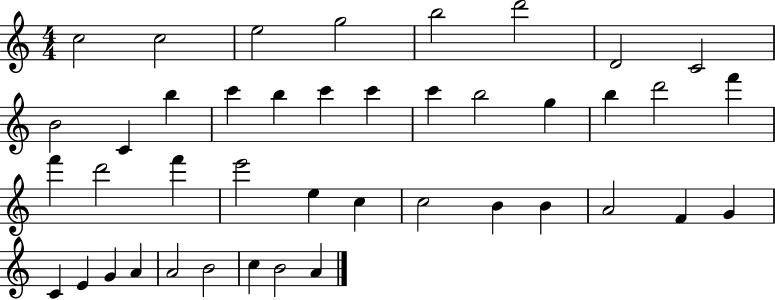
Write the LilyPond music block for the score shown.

{
  \clef treble
  \numericTimeSignature
  \time 4/4
  \key c \major
  c''2 c''2 | e''2 g''2 | b''2 d'''2 | d'2 c'2 | \break b'2 c'4 b''4 | c'''4 b''4 c'''4 c'''4 | c'''4 b''2 g''4 | b''4 d'''2 f'''4 | \break f'''4 d'''2 f'''4 | e'''2 e''4 c''4 | c''2 b'4 b'4 | a'2 f'4 g'4 | \break c'4 e'4 g'4 a'4 | a'2 b'2 | c''4 b'2 a'4 | \bar "|."
}